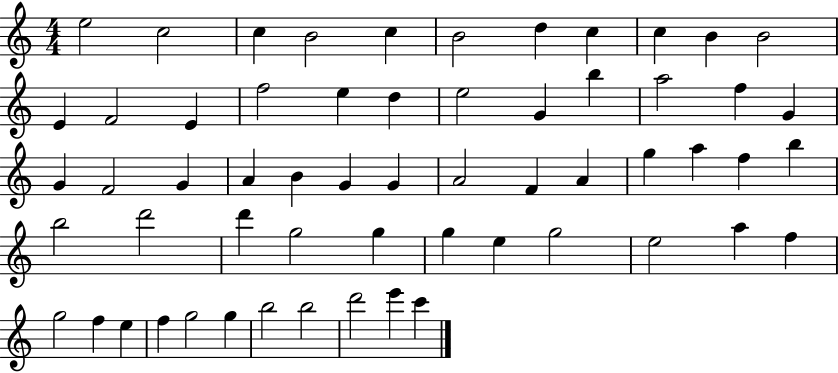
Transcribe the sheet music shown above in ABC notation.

X:1
T:
M:4/4
L:1/8
K:C
e4 c4 | c2 B4 c2 | B4 d2 c2 | c2 B2 B4 |
E2 F4 E2 | f4 e2 d2 | e4 G2 b2 | a4 f2 G2 |
G2 F4 G2 | A2 B2 G2 G2 | A4 F2 A2 | g2 a2 f2 b2 |
b4 d'4 | d'2 g4 g2 | g2 e2 g4 | e4 a2 f2 |
g4 f2 e2 | f2 g4 g2 | b4 b4 | d'4 e'2 c'2 |]